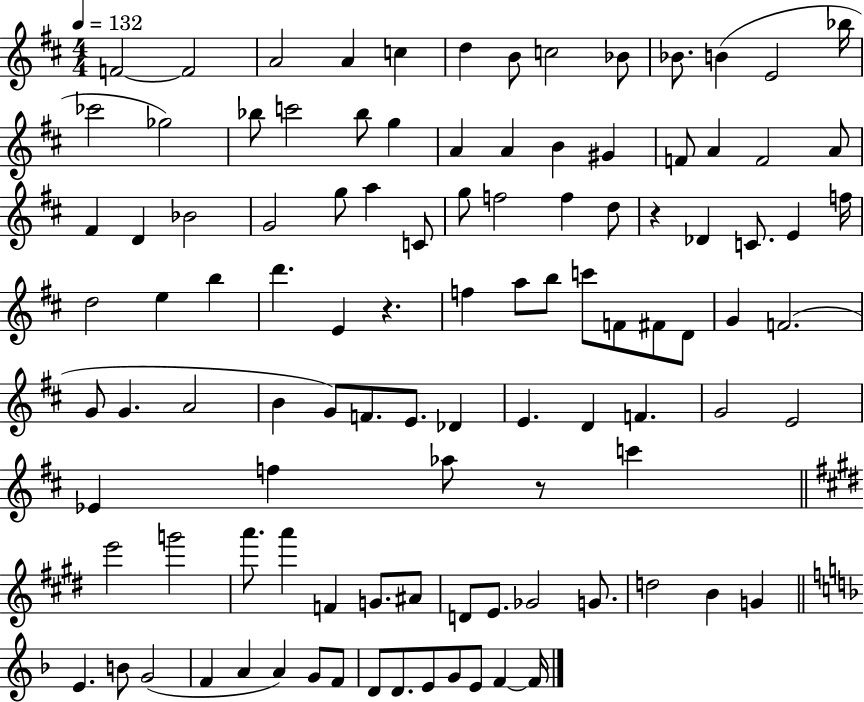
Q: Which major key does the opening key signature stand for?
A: D major